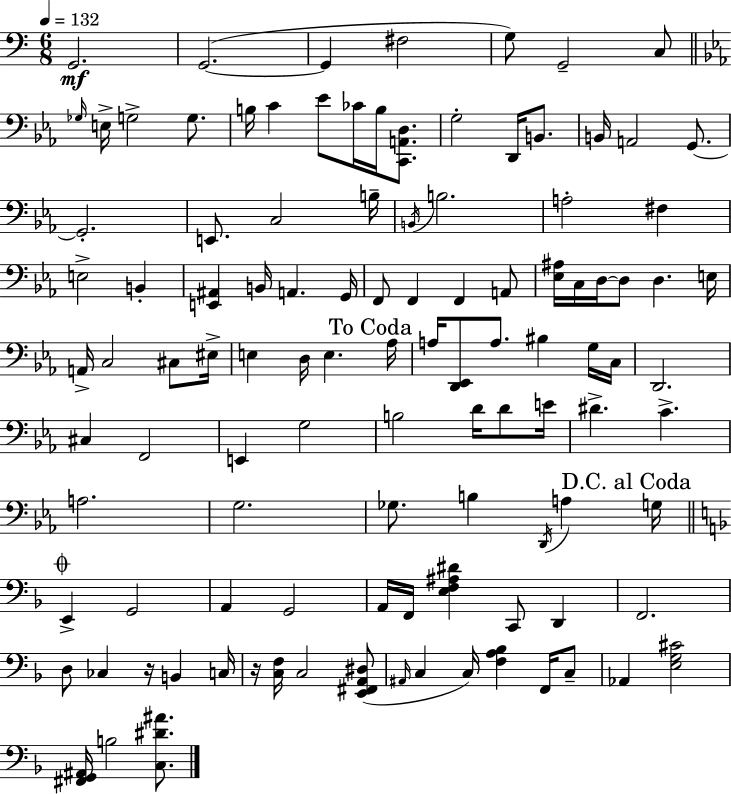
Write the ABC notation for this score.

X:1
T:
M:6/8
L:1/8
Q:1/4=132
K:Am clef=bass
!mf!G,,6 | (G,,6- | G,,2 ^F,4 | G,) !tenuto!G,,4 C, ||
K:Eb clef=bass
{_G,/2} !accent!=E,/2 !accent!=G,4 =G,3/2 | =B,/2 C2 E _C/2 =B,/2 [=C,,=A,,D,]3/2 | .G,4 D,,/2 =B,,3/2 | =B,,/2 =A,,4 G,,3/2- |
.G,,6 | =E,,3/2 C,4 !tenuto!=B,/2 | {/=B,,/2} =B,6 | .=A,4 ^F,2 |
!accent!=E,4 .=B,,2 | [=E,,^A,,]2 =B,,/2 =A,,3 G,,/2 | F,, F,,2 F,,2 =A,, | [E,^A,]/2 C,/2 D,/2- D, D,3 =E,/2 |
!accent!=A,,/2 C,4 ^C, !accent!^E,/2 | =E,2 D,/2 =E,3 A,/2 "^To Coda"| =A,/2 [D,,E,,] =A,3/2 ^B,2 G,/2 C,/2 | D,,6 |
^C,2 F,,4 | =E,,2 G,4 | =B,4 D/2 D =E/2 | !accent!^D3 !accent!C3 |
=A,6 | G,6 | _G,3/2 =B,2 {/D,,/2} =A,2 =G,/2 "^D.C. al Coda"||
K:Dm clef=bass
!coda!!accent!E,,2 G,,4 | A,,2 G,,4 | A,,/2 F,,/2 [E,F,^A,^D]2 C,, =D,,2 | F,,6 |
D, _C,2 z/2 =B,,2 =C,/2 | z/2 [C,F,]/2 C,4 ([E,,^F,,A,,^D,] | {^A,,/2} C,2 C,/2) [F,=A,B,]2 F,,/2 !tenuto!C, | _A,,2 [E,G,^C]4 |
[^F,,G,,^A,,]/2 =B,4 [C,^D^A]3/2 |]